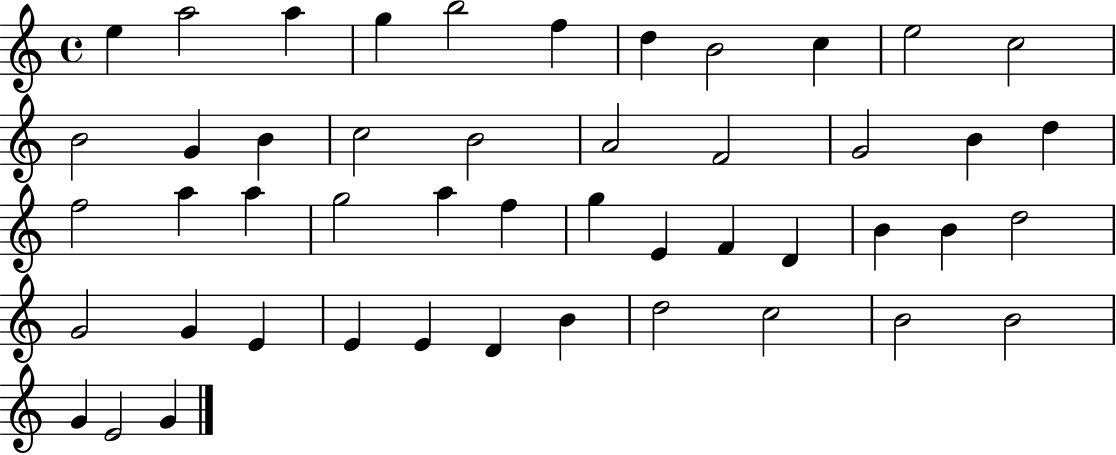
{
  \clef treble
  \time 4/4
  \defaultTimeSignature
  \key c \major
  e''4 a''2 a''4 | g''4 b''2 f''4 | d''4 b'2 c''4 | e''2 c''2 | \break b'2 g'4 b'4 | c''2 b'2 | a'2 f'2 | g'2 b'4 d''4 | \break f''2 a''4 a''4 | g''2 a''4 f''4 | g''4 e'4 f'4 d'4 | b'4 b'4 d''2 | \break g'2 g'4 e'4 | e'4 e'4 d'4 b'4 | d''2 c''2 | b'2 b'2 | \break g'4 e'2 g'4 | \bar "|."
}